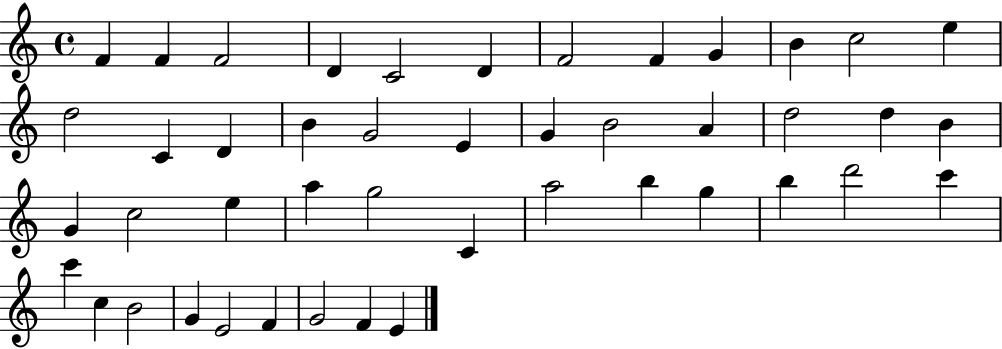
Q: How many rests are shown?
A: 0